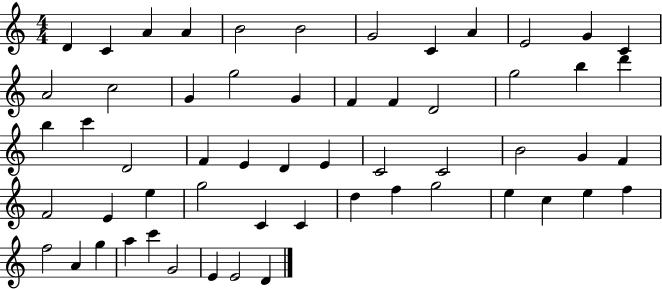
{
  \clef treble
  \numericTimeSignature
  \time 4/4
  \key c \major
  d'4 c'4 a'4 a'4 | b'2 b'2 | g'2 c'4 a'4 | e'2 g'4 c'4 | \break a'2 c''2 | g'4 g''2 g'4 | f'4 f'4 d'2 | g''2 b''4 d'''4 | \break b''4 c'''4 d'2 | f'4 e'4 d'4 e'4 | c'2 c'2 | b'2 g'4 f'4 | \break f'2 e'4 e''4 | g''2 c'4 c'4 | d''4 f''4 g''2 | e''4 c''4 e''4 f''4 | \break f''2 a'4 g''4 | a''4 c'''4 g'2 | e'4 e'2 d'4 | \bar "|."
}